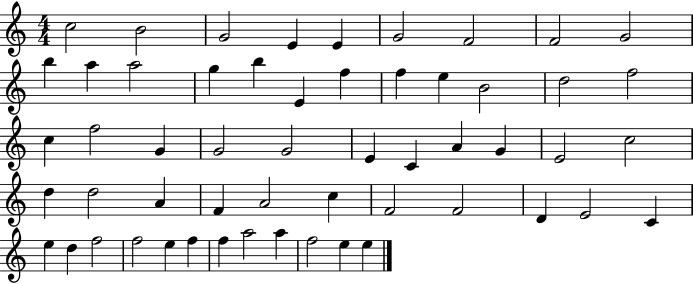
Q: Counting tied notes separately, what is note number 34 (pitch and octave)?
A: D5